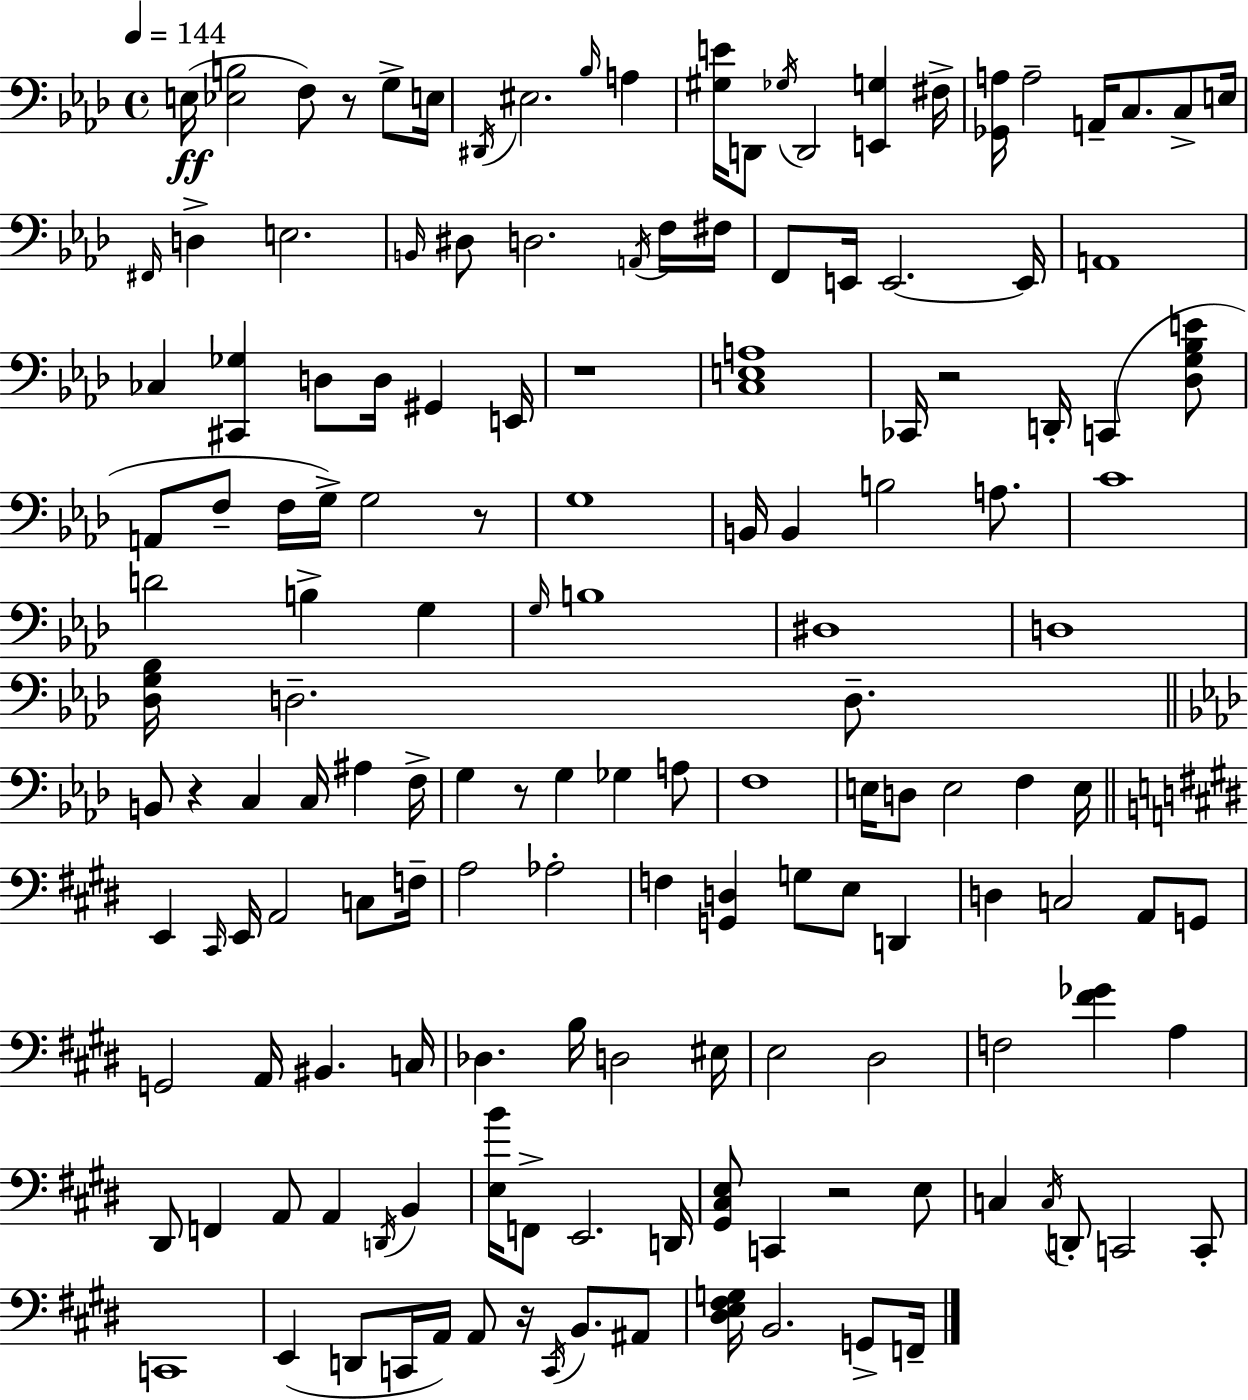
{
  \clef bass
  \time 4/4
  \defaultTimeSignature
  \key f \minor
  \tempo 4 = 144
  e16(\ff <ees b>2 f8) r8 g8-> e16 | \acciaccatura { dis,16 } eis2. \grace { bes16 } a4 | <gis e'>16 d,8 \acciaccatura { ges16 } d,2 <e, g>4 fis16-> | <ges, a>16 a2-- a,16-- c8. c8-> e16 | \break \grace { fis,16 } d4-> e2. | \grace { b,16 } dis8 d2. \acciaccatura { a,16 } f16 fis16 | f,8 e,16 e,2.~ e,16 | a,1 | \break ces4 <cis, ges>4 d8 d16 gis,4 e,16 | r1 | <c e a>1 | ces,16 r2 d,16-. c,4( <des g bes e'>8 | \break a,8 f8-- f16 g16->) g2 r8 | g1 | b,16 b,4 b2 a8. | c'1 | \break d'2 b4-> g4 | \grace { g16 } b1 | dis1 | d1 | \break <des g bes>16 d2.-- d8.-- | \bar "||" \break \key aes \major b,8 r4 c4 c16 ais4 f16-> | g4 r8 g4 ges4 a8 | f1 | e16 d8 e2 f4 e16 | \break \bar "||" \break \key e \major e,4 \grace { cis,16 } e,16 a,2 c8 f16-- | a2 aes2-. | f4 <g, d>4 g8 e8 d,4 | d4 c2 a,8 g,8 | \break g,2 a,16 bis,4. c16 | des4. b16 d2 eis16 | e2 dis2 | f2 <fis' ges'>4 a4 | \break dis,8 f,4 a,8 a,4 \acciaccatura { d,16 } b,4 | <e b'>16 f,8-> e,2. d,16 | <gis, cis e>8 c,4 r2 e8 | c4 \acciaccatura { c16 } d,8-. c,2 c,8-. | \break c,1 | e,4( d,8 c,16 a,16) a,8 r16 \acciaccatura { c,16 } b,8. ais,8 | <dis e fis g>16 b,2. g,8-> f,16-- | \bar "|."
}